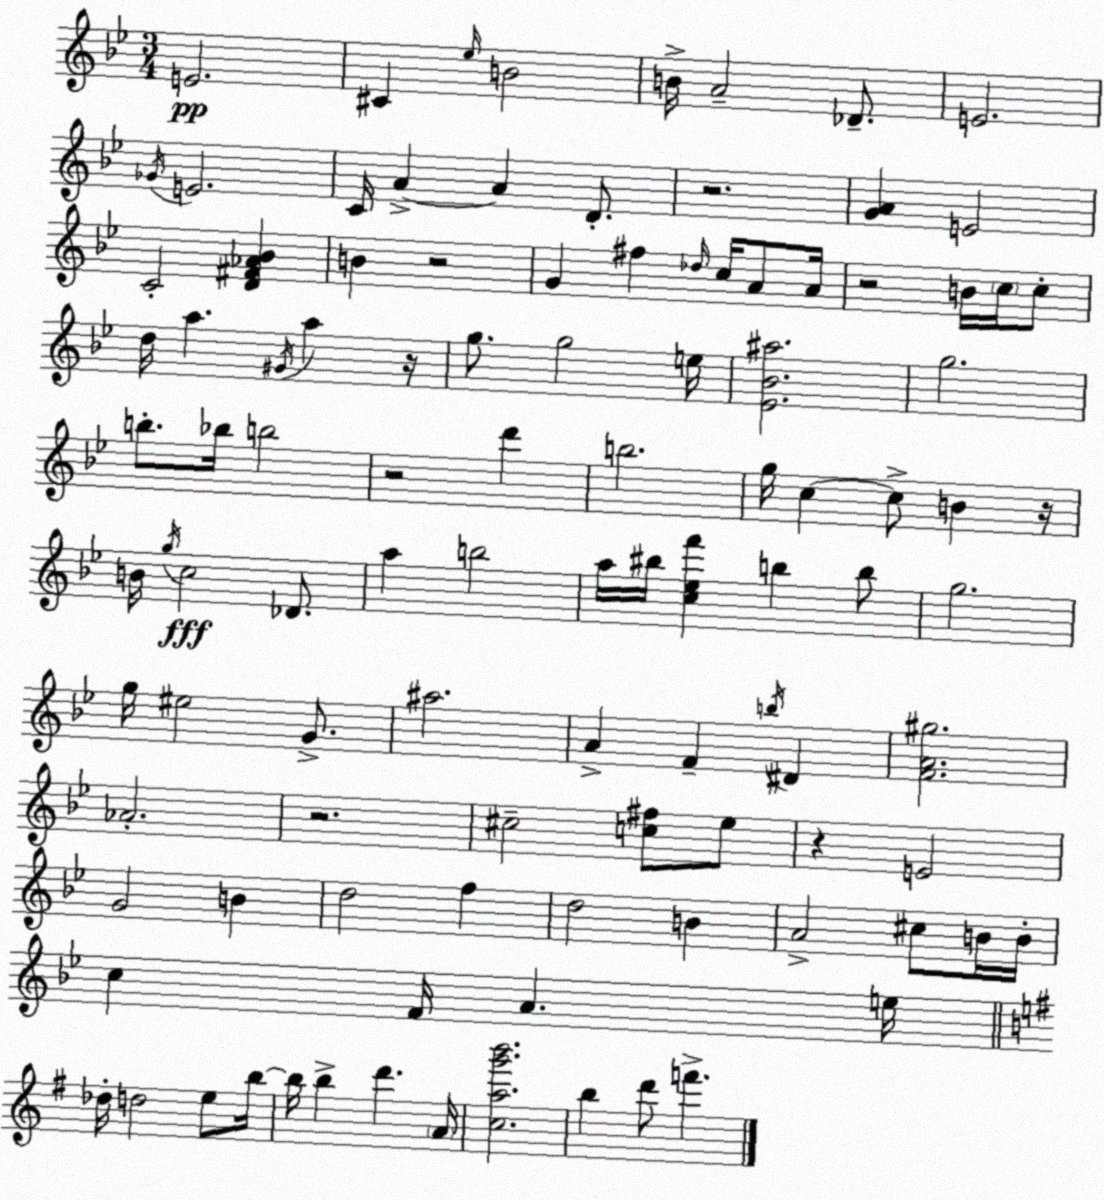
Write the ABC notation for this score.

X:1
T:
M:3/4
L:1/8
K:Bb
!pp!=E6 | ^C2 {e/2} =B4 | !accent!=B/2 !tenuto!A4 !tenuto!_D3/2 | =E6 |
{/_G/2} =E6 | C/2 !accent!A2- A2 .D3/2 | z6 | [GA]2 =E4 |
.C4 [D^F_AB]2 | =B2 z4 | G2 ^f2 {_d/2} c/2 A A/2 | z4 =B/2 c/2 .c |
d/2 a3 {/^G/2} a2 z/2 | g3/2 g4 =e/2 | [EB^a]6 | g6 |
.=b3/2 _b/2 =b4 | z4 d'2 | =b6 | g/2 c2- !accent!c =B2 z/2 |
=B/2 {/g/2} !fff!c4 _D3/2 | a2 =b4 | a/2 ^b/2 [cef']2 =b2 =b | g6 |
g/2 ^e4 !accent!G3/2 | ^a6 | !accent!A2 !tenuto!F2 {/=b/2} ^D2 | [FA^g]6 |
._A6 | z6 | !tenuto!^c4 [=c^f] e | z2 =E4 |
G4 =B2 | d4 f2 | d4 =B2 | !accent!A4 ^c =B/2 .=B/2 |
c2 F/2 A3 =e/2 ||
K:G
._d/2 =d4 e b/2- | b/2 !accent!b2 d'3 A/2 | [cag'b']6 | b2 d' !accent!=f'3 |]